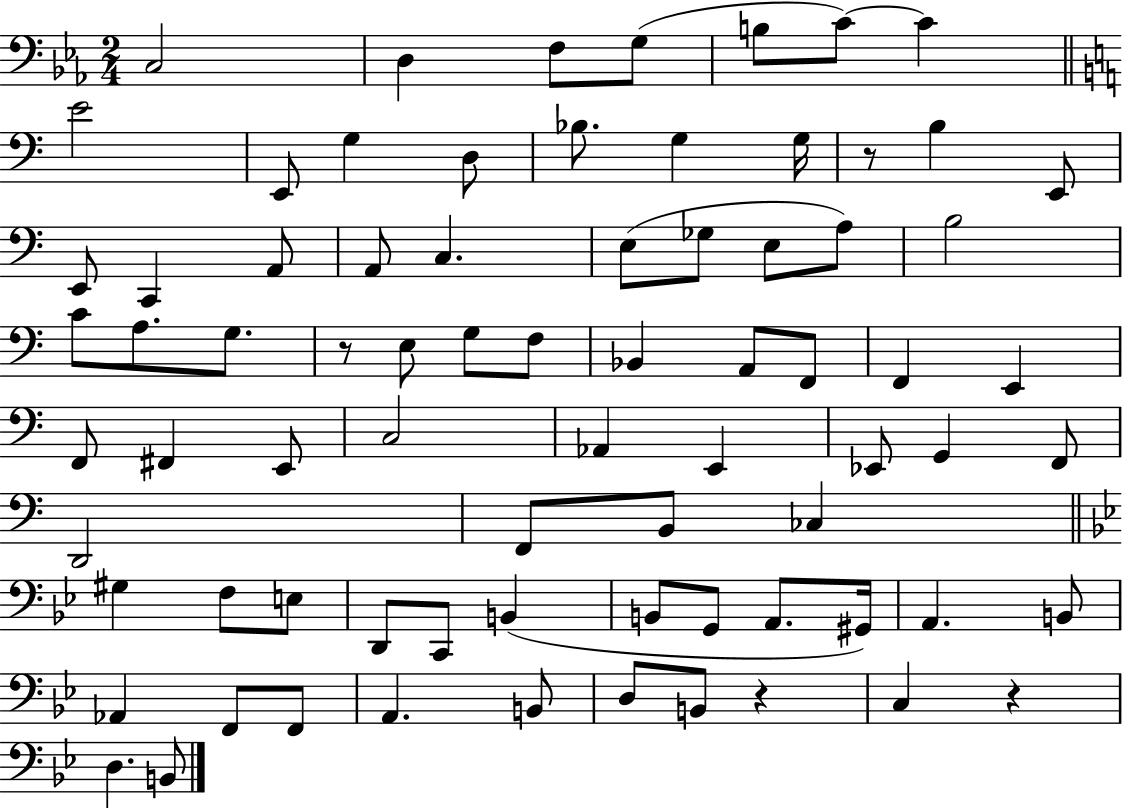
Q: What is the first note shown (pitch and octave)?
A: C3